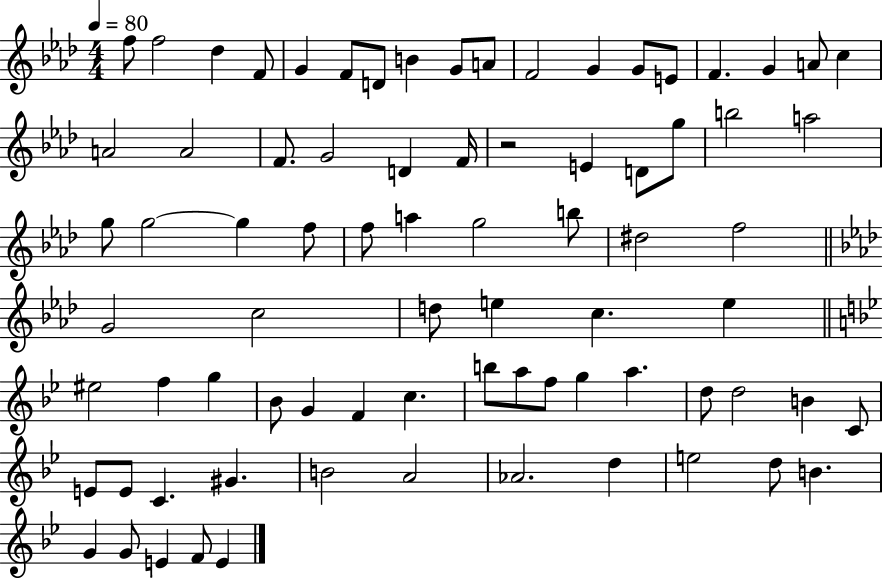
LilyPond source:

{
  \clef treble
  \numericTimeSignature
  \time 4/4
  \key aes \major
  \tempo 4 = 80
  f''8 f''2 des''4 f'8 | g'4 f'8 d'8 b'4 g'8 a'8 | f'2 g'4 g'8 e'8 | f'4. g'4 a'8 c''4 | \break a'2 a'2 | f'8. g'2 d'4 f'16 | r2 e'4 d'8 g''8 | b''2 a''2 | \break g''8 g''2~ g''4 f''8 | f''8 a''4 g''2 b''8 | dis''2 f''2 | \bar "||" \break \key f \minor g'2 c''2 | d''8 e''4 c''4. e''4 | \bar "||" \break \key bes \major eis''2 f''4 g''4 | bes'8 g'4 f'4 c''4. | b''8 a''8 f''8 g''4 a''4. | d''8 d''2 b'4 c'8 | \break e'8 e'8 c'4. gis'4. | b'2 a'2 | aes'2. d''4 | e''2 d''8 b'4. | \break g'4 g'8 e'4 f'8 e'4 | \bar "|."
}